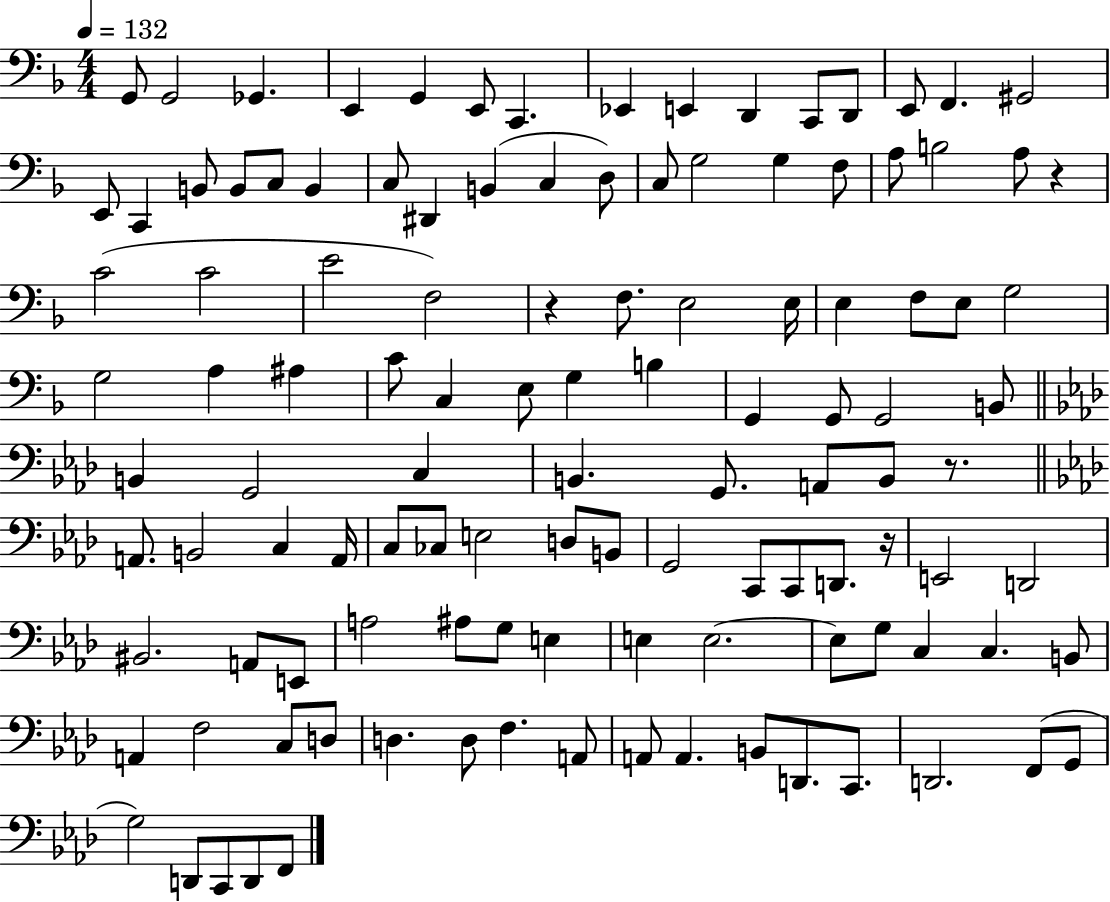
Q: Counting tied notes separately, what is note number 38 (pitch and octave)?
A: F3